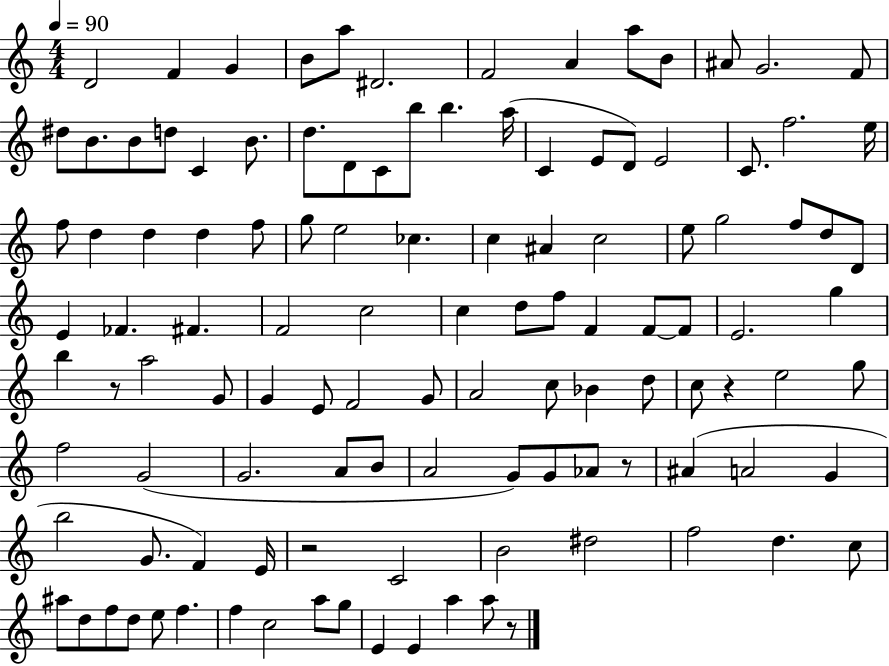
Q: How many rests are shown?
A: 5